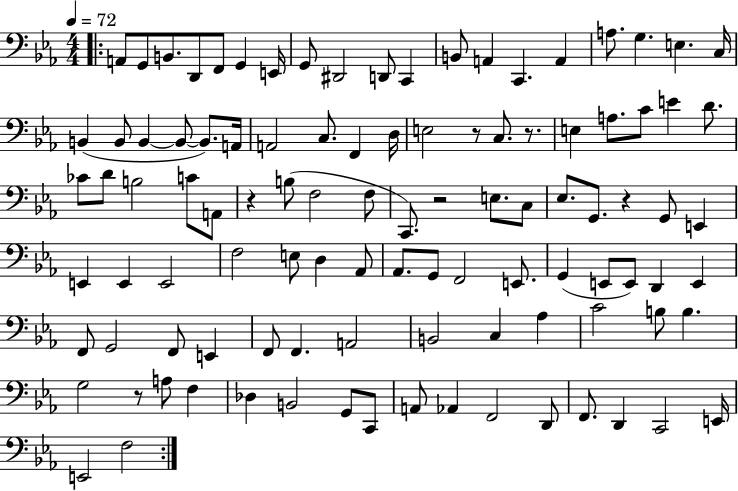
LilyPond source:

{
  \clef bass
  \numericTimeSignature
  \time 4/4
  \key ees \major
  \tempo 4 = 72
  \repeat volta 2 { \bar ".|:" a,8 g,8 b,8. d,8 f,8 g,4 e,16 | g,8 dis,2 d,8 c,4 | b,8 a,4 c,4. a,4 | a8. g4. e4. c16 | \break b,4( b,8 b,4~ b,8~ b,8.) a,16 | a,2 c8. f,4 d16 | e2 r8 c8. r8. | e4 a8. c'8 e'4 d'8. | \break ces'8 d'8 b2 c'8 a,8 | r4 b8( f2 f8 | c,8.) r2 e8. c8 | ees8. g,8. r4 g,8 e,4 | \break e,4 e,4 e,2 | f2 e8 d4 aes,8 | aes,8. g,8 f,2 e,8. | g,4( e,8 e,8) d,4 e,4 | \break f,8 g,2 f,8 e,4 | f,8 f,4. a,2 | b,2 c4 aes4 | c'2 b8 b4. | \break g2 r8 a8 f4 | des4 b,2 g,8 c,8 | a,8 aes,4 f,2 d,8 | f,8. d,4 c,2 e,16 | \break e,2 f2 | }
}